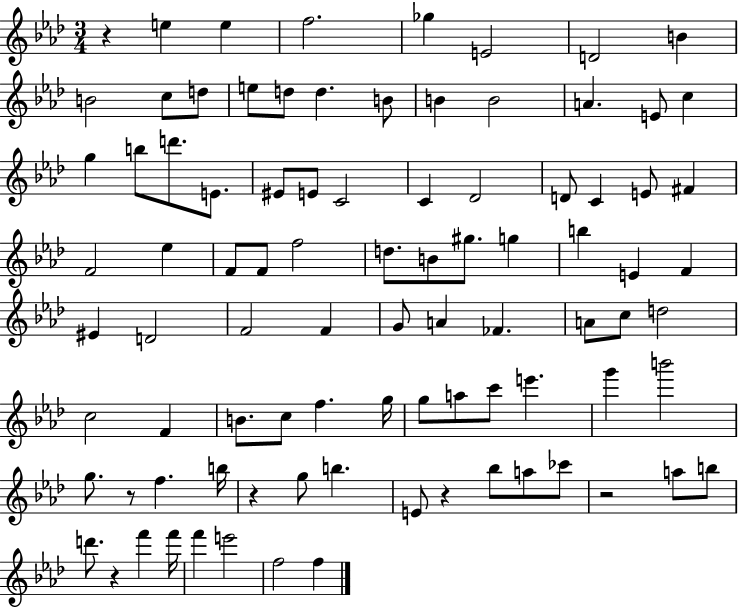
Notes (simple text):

R/q E5/q E5/q F5/h. Gb5/q E4/h D4/h B4/q B4/h C5/e D5/e E5/e D5/e D5/q. B4/e B4/q B4/h A4/q. E4/e C5/q G5/q B5/e D6/e. E4/e. E#4/e E4/e C4/h C4/q Db4/h D4/e C4/q E4/e F#4/q F4/h Eb5/q F4/e F4/e F5/h D5/e. B4/e G#5/e. G5/q B5/q E4/q F4/q E#4/q D4/h F4/h F4/q G4/e A4/q Fb4/q. A4/e C5/e D5/h C5/h F4/q B4/e. C5/e F5/q. G5/s G5/e A5/e C6/e E6/q. G6/q B6/h G5/e. R/e F5/q. B5/s R/q G5/e B5/q. E4/e R/q Bb5/e A5/e Cb6/e R/h A5/e B5/e D6/e. R/q F6/q F6/s F6/q E6/h F5/h F5/q